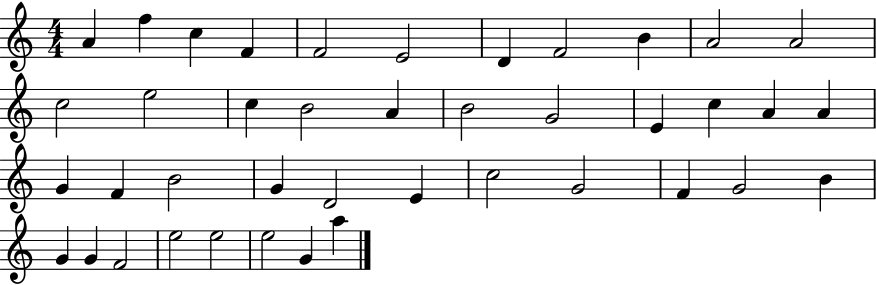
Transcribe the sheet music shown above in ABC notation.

X:1
T:
M:4/4
L:1/8
K:C
A2 f2 c2 F2 | F4 E4 | D2 F4 B2 | A4 A4 |
c4 e4 | c2 B4 A2 | B4 G4 | E2 c2 A2 A2 |
G2 F2 B4 | G2 D4 E2 | c4 G4 | F2 G4 B2 |
G2 G2 F4 | e4 e4 | e4 G2 a2 |]